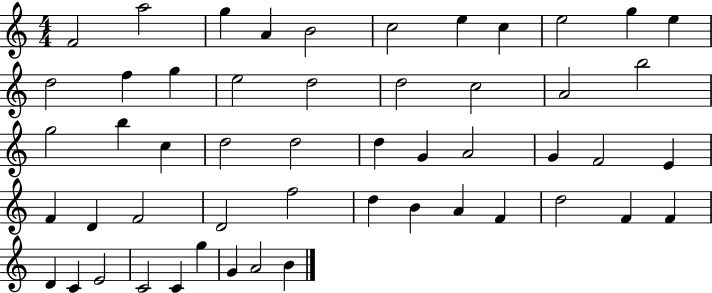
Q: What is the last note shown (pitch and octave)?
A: B4